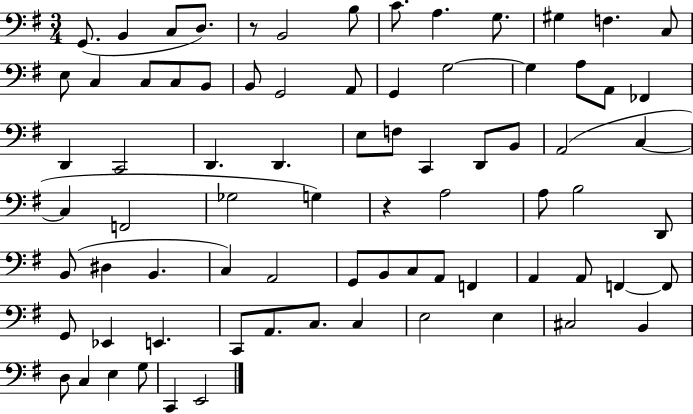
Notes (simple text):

G2/e. B2/q C3/e D3/e. R/e B2/h B3/e C4/e. A3/q. G3/e. G#3/q F3/q. C3/e E3/e C3/q C3/e C3/e B2/e B2/e G2/h A2/e G2/q G3/h G3/q A3/e A2/e Fb2/q D2/q C2/h D2/q. D2/q. E3/e F3/e C2/q D2/e B2/e A2/h C3/q C3/q F2/h Gb3/h G3/q R/q A3/h A3/e B3/h D2/e B2/e D#3/q B2/q. C3/q A2/h G2/e B2/e C3/e A2/e F2/q A2/q A2/e F2/q F2/e G2/e Eb2/q E2/q. C2/e A2/e. C3/e. C3/q E3/h E3/q C#3/h B2/q D3/e C3/q E3/q G3/e C2/q E2/h